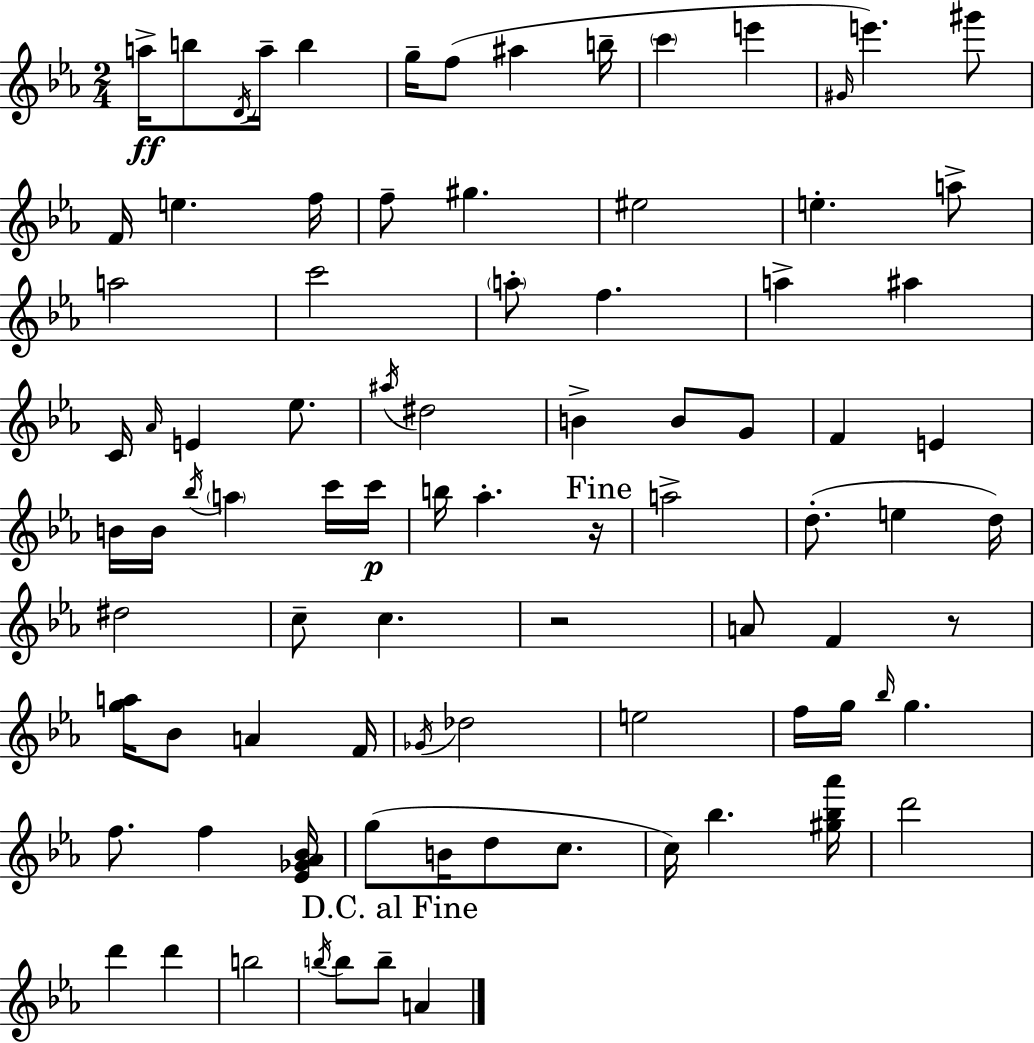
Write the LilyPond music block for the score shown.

{
  \clef treble
  \numericTimeSignature
  \time 2/4
  \key c \minor
  a''16->\ff b''8 \acciaccatura { d'16 } a''16-- b''4 | g''16-- f''8( ais''4 b''16-- | \parenthesize c'''4 e'''4 | \grace { gis'16 }) e'''4. gis'''8 | \break f'16 e''4. f''16 | f''8-- gis''4. | eis''2 | e''4.-. a''8-> | \break a''2 | c'''2 | \parenthesize a''8-. f''4. | a''4-> ais''4 | \break c'16 \grace { aes'16 } e'4 ees''8. | \acciaccatura { ais''16 } dis''2 | b'4-> b'8 g'8 | f'4 e'4 | \break b'16 b'16 \acciaccatura { bes''16 } \parenthesize a''4 c'''16 c'''16\p | b''16 aes''4.-. r16 | \once \override Score.RehearsalMark.break-visibility = #begin-of-line-invisible \once \override Score.RehearsalMark.self-alignment-X = #RIGHT \mark "Fine" a''2-> | d''8.-.( e''4 d''16) | \break dis''2 | c''8-- c''4. | r2 | a'8 f'4 r8 | \break <g'' a''>16 bes'8 a'4 f'16 | \acciaccatura { ges'16 } des''2 | e''2 | f''16 g''16 \grace { bes''16 } g''4. | \break f''8. f''4 <ees' ges' aes' bes'>16 | g''8( b'16 d''8 c''8. | c''16) bes''4. <gis'' bes'' aes'''>16 | d'''2 | \break d'''4 d'''4 | b''2 | \acciaccatura { b''16 } b''8 b''8-- a'4 | \once \override Score.RehearsalMark.break-visibility = #begin-of-line-invisible \once \override Score.RehearsalMark.self-alignment-X = #RIGHT \mark "D.C. al Fine" \bar "|."
}